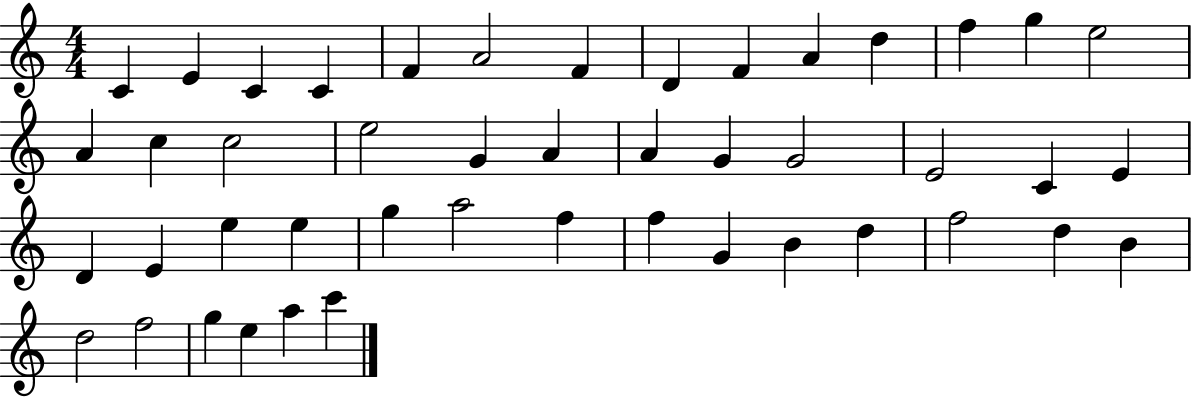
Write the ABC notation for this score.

X:1
T:
M:4/4
L:1/8
K:C
C2 E2 C2 C2 | F2 A4 F2 | D2 F2 A2 d2 | f2 g2 e4 |
A2 c2 c4 | e4 G2 A2 | A2 G2 G4 | E4 C2 E2 |
D2 E2 e2 e2 | g2 a4 f2 | f2 G2 B2 d2 | f4 d2 B2 |
d4 f4 | g2 e2 a2 c'2 |]